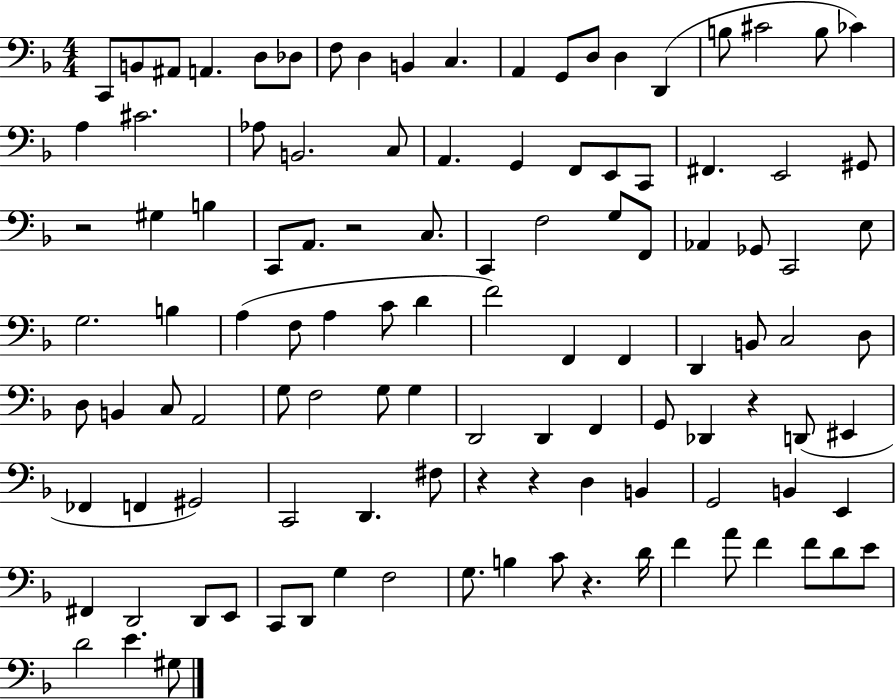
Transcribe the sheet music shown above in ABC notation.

X:1
T:
M:4/4
L:1/8
K:F clef=bass
C,, =B,, ^A,, =A,,3 D, _D, | F, D,2 =B,,2 C,3 | A,,2 G,, D, D,2 (D,,2 | =B, ^C4 =B, _C2) |
A,2 ^C6 | _A, =B,,6 C, | A,,3 G,,2 F,, E,, C,, | ^F,,3 E,,4 ^G,, |
z4 ^G,2 =B,2 | C,, A,,3/2 z4 C,3/2 | C,,2 F,4 G, F,, | _A,,2 _G,, C,,4 E, |
G,6 =B,2 | (A,2 F, A,2 C D2 | F4) F,,2 F,,2 | D,,2 =B,, C,4 D, |
D, =B,,2 C, A,,4 | G, F,4 G, G,2 | D,,4 D,,2 F,,2 | G,, _D,,2 z2 (=D,, ^E,,2 |
_F,,2 =F,,2 ^G,,4) | C,,4 D,,3 ^F, | z2 z2 D,2 =B,,2 | G,,4 =B,,2 E,,2 |
^F,,2 D,,4 D,, E,, | C,, D,, G,2 F,4 | G,3/2 =B,2 C z3 D/2 | F2 A F2 F D E |
D4 E3 ^G, |]